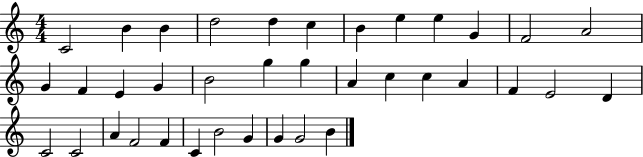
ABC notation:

X:1
T:
M:4/4
L:1/8
K:C
C4 B2 B2 | d4 d2 c2 | B2 e2 e2 G2 | F4 A4 |
G2 F2 E2 G2 | B4 g2 g2 | A2 c2 c2 A2 | F2 E4 D2 |
C4 C4 | A2 F4 F2 | C2 B4 G2 | G2 G4 B2 |]